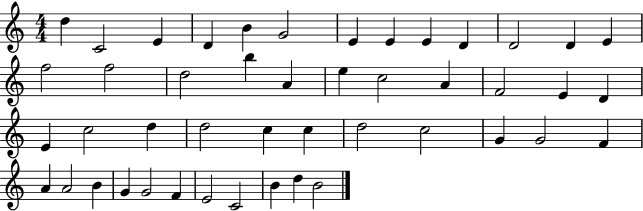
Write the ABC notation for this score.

X:1
T:
M:4/4
L:1/8
K:C
d2 C4 E2 | D2 B2 G4 | E2 E2 E2 D2 | D4 D2 E2 |
f4 f4 | d4 b2 A2 | e2 c4 A2 | F4 E2 D2 |
E2 c4 d2 | d4 c2 c2 | d4 c4 | G2 G4 F2 |
A2 A4 B2 | G2 G4 F2 | E4 C4 | B2 d2 B4 |]